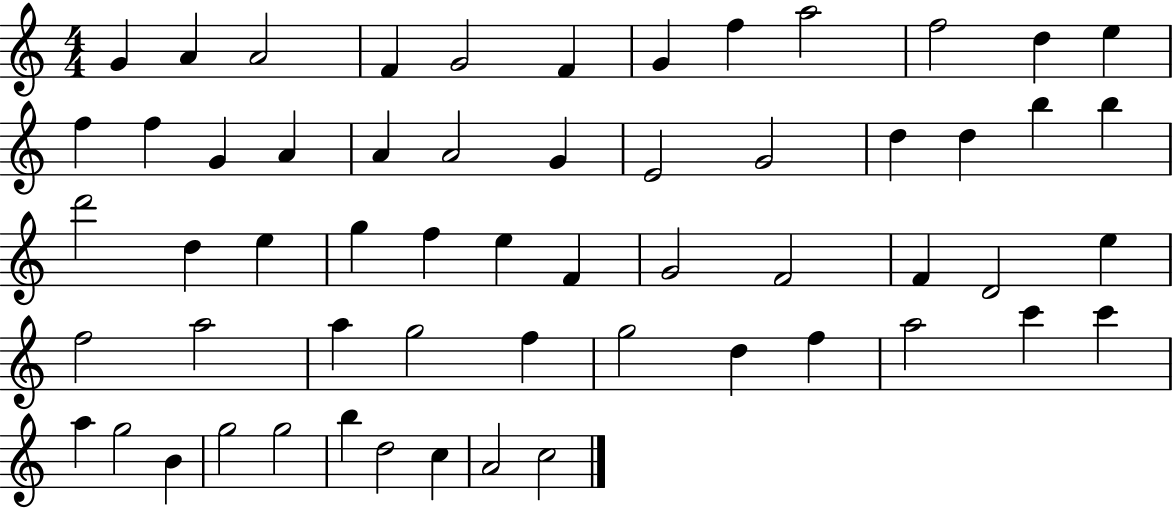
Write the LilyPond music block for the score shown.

{
  \clef treble
  \numericTimeSignature
  \time 4/4
  \key c \major
  g'4 a'4 a'2 | f'4 g'2 f'4 | g'4 f''4 a''2 | f''2 d''4 e''4 | \break f''4 f''4 g'4 a'4 | a'4 a'2 g'4 | e'2 g'2 | d''4 d''4 b''4 b''4 | \break d'''2 d''4 e''4 | g''4 f''4 e''4 f'4 | g'2 f'2 | f'4 d'2 e''4 | \break f''2 a''2 | a''4 g''2 f''4 | g''2 d''4 f''4 | a''2 c'''4 c'''4 | \break a''4 g''2 b'4 | g''2 g''2 | b''4 d''2 c''4 | a'2 c''2 | \break \bar "|."
}